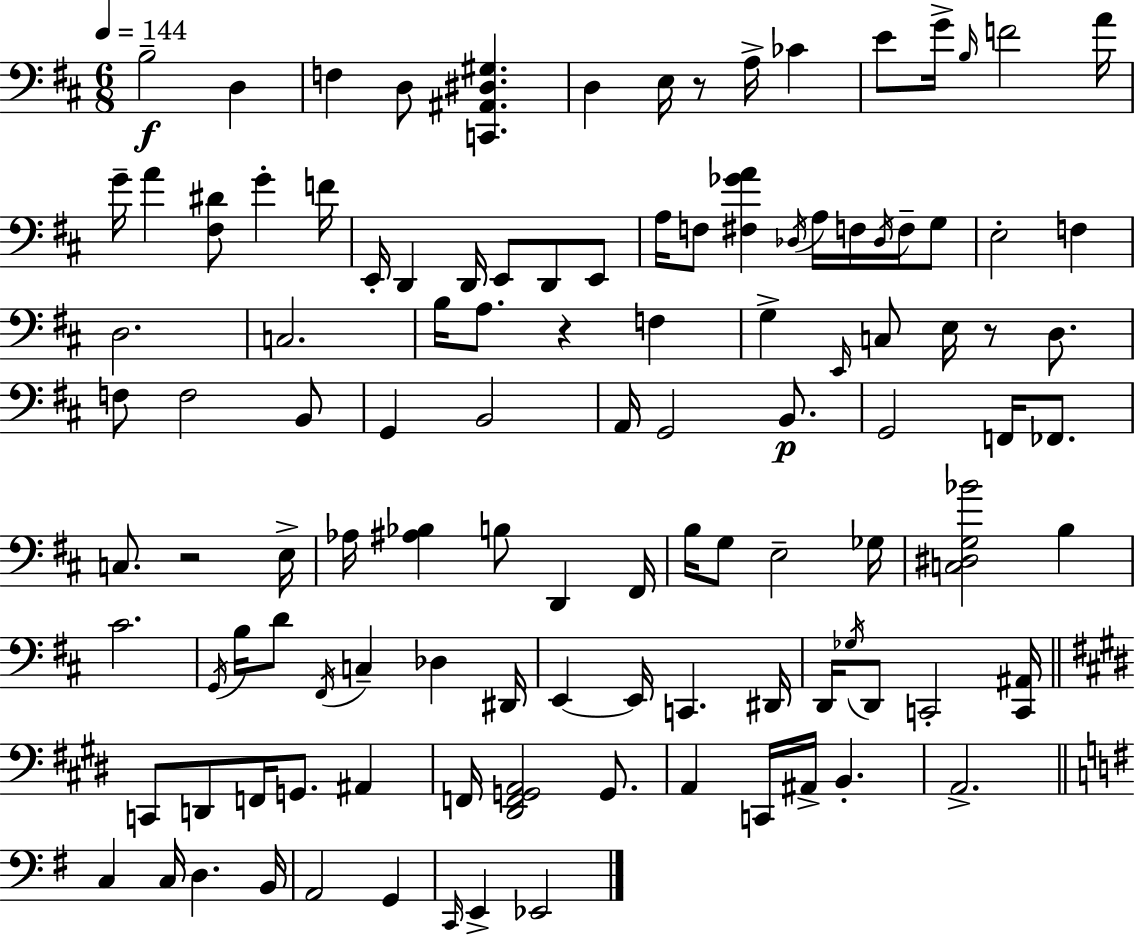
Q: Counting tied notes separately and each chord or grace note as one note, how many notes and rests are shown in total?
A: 113